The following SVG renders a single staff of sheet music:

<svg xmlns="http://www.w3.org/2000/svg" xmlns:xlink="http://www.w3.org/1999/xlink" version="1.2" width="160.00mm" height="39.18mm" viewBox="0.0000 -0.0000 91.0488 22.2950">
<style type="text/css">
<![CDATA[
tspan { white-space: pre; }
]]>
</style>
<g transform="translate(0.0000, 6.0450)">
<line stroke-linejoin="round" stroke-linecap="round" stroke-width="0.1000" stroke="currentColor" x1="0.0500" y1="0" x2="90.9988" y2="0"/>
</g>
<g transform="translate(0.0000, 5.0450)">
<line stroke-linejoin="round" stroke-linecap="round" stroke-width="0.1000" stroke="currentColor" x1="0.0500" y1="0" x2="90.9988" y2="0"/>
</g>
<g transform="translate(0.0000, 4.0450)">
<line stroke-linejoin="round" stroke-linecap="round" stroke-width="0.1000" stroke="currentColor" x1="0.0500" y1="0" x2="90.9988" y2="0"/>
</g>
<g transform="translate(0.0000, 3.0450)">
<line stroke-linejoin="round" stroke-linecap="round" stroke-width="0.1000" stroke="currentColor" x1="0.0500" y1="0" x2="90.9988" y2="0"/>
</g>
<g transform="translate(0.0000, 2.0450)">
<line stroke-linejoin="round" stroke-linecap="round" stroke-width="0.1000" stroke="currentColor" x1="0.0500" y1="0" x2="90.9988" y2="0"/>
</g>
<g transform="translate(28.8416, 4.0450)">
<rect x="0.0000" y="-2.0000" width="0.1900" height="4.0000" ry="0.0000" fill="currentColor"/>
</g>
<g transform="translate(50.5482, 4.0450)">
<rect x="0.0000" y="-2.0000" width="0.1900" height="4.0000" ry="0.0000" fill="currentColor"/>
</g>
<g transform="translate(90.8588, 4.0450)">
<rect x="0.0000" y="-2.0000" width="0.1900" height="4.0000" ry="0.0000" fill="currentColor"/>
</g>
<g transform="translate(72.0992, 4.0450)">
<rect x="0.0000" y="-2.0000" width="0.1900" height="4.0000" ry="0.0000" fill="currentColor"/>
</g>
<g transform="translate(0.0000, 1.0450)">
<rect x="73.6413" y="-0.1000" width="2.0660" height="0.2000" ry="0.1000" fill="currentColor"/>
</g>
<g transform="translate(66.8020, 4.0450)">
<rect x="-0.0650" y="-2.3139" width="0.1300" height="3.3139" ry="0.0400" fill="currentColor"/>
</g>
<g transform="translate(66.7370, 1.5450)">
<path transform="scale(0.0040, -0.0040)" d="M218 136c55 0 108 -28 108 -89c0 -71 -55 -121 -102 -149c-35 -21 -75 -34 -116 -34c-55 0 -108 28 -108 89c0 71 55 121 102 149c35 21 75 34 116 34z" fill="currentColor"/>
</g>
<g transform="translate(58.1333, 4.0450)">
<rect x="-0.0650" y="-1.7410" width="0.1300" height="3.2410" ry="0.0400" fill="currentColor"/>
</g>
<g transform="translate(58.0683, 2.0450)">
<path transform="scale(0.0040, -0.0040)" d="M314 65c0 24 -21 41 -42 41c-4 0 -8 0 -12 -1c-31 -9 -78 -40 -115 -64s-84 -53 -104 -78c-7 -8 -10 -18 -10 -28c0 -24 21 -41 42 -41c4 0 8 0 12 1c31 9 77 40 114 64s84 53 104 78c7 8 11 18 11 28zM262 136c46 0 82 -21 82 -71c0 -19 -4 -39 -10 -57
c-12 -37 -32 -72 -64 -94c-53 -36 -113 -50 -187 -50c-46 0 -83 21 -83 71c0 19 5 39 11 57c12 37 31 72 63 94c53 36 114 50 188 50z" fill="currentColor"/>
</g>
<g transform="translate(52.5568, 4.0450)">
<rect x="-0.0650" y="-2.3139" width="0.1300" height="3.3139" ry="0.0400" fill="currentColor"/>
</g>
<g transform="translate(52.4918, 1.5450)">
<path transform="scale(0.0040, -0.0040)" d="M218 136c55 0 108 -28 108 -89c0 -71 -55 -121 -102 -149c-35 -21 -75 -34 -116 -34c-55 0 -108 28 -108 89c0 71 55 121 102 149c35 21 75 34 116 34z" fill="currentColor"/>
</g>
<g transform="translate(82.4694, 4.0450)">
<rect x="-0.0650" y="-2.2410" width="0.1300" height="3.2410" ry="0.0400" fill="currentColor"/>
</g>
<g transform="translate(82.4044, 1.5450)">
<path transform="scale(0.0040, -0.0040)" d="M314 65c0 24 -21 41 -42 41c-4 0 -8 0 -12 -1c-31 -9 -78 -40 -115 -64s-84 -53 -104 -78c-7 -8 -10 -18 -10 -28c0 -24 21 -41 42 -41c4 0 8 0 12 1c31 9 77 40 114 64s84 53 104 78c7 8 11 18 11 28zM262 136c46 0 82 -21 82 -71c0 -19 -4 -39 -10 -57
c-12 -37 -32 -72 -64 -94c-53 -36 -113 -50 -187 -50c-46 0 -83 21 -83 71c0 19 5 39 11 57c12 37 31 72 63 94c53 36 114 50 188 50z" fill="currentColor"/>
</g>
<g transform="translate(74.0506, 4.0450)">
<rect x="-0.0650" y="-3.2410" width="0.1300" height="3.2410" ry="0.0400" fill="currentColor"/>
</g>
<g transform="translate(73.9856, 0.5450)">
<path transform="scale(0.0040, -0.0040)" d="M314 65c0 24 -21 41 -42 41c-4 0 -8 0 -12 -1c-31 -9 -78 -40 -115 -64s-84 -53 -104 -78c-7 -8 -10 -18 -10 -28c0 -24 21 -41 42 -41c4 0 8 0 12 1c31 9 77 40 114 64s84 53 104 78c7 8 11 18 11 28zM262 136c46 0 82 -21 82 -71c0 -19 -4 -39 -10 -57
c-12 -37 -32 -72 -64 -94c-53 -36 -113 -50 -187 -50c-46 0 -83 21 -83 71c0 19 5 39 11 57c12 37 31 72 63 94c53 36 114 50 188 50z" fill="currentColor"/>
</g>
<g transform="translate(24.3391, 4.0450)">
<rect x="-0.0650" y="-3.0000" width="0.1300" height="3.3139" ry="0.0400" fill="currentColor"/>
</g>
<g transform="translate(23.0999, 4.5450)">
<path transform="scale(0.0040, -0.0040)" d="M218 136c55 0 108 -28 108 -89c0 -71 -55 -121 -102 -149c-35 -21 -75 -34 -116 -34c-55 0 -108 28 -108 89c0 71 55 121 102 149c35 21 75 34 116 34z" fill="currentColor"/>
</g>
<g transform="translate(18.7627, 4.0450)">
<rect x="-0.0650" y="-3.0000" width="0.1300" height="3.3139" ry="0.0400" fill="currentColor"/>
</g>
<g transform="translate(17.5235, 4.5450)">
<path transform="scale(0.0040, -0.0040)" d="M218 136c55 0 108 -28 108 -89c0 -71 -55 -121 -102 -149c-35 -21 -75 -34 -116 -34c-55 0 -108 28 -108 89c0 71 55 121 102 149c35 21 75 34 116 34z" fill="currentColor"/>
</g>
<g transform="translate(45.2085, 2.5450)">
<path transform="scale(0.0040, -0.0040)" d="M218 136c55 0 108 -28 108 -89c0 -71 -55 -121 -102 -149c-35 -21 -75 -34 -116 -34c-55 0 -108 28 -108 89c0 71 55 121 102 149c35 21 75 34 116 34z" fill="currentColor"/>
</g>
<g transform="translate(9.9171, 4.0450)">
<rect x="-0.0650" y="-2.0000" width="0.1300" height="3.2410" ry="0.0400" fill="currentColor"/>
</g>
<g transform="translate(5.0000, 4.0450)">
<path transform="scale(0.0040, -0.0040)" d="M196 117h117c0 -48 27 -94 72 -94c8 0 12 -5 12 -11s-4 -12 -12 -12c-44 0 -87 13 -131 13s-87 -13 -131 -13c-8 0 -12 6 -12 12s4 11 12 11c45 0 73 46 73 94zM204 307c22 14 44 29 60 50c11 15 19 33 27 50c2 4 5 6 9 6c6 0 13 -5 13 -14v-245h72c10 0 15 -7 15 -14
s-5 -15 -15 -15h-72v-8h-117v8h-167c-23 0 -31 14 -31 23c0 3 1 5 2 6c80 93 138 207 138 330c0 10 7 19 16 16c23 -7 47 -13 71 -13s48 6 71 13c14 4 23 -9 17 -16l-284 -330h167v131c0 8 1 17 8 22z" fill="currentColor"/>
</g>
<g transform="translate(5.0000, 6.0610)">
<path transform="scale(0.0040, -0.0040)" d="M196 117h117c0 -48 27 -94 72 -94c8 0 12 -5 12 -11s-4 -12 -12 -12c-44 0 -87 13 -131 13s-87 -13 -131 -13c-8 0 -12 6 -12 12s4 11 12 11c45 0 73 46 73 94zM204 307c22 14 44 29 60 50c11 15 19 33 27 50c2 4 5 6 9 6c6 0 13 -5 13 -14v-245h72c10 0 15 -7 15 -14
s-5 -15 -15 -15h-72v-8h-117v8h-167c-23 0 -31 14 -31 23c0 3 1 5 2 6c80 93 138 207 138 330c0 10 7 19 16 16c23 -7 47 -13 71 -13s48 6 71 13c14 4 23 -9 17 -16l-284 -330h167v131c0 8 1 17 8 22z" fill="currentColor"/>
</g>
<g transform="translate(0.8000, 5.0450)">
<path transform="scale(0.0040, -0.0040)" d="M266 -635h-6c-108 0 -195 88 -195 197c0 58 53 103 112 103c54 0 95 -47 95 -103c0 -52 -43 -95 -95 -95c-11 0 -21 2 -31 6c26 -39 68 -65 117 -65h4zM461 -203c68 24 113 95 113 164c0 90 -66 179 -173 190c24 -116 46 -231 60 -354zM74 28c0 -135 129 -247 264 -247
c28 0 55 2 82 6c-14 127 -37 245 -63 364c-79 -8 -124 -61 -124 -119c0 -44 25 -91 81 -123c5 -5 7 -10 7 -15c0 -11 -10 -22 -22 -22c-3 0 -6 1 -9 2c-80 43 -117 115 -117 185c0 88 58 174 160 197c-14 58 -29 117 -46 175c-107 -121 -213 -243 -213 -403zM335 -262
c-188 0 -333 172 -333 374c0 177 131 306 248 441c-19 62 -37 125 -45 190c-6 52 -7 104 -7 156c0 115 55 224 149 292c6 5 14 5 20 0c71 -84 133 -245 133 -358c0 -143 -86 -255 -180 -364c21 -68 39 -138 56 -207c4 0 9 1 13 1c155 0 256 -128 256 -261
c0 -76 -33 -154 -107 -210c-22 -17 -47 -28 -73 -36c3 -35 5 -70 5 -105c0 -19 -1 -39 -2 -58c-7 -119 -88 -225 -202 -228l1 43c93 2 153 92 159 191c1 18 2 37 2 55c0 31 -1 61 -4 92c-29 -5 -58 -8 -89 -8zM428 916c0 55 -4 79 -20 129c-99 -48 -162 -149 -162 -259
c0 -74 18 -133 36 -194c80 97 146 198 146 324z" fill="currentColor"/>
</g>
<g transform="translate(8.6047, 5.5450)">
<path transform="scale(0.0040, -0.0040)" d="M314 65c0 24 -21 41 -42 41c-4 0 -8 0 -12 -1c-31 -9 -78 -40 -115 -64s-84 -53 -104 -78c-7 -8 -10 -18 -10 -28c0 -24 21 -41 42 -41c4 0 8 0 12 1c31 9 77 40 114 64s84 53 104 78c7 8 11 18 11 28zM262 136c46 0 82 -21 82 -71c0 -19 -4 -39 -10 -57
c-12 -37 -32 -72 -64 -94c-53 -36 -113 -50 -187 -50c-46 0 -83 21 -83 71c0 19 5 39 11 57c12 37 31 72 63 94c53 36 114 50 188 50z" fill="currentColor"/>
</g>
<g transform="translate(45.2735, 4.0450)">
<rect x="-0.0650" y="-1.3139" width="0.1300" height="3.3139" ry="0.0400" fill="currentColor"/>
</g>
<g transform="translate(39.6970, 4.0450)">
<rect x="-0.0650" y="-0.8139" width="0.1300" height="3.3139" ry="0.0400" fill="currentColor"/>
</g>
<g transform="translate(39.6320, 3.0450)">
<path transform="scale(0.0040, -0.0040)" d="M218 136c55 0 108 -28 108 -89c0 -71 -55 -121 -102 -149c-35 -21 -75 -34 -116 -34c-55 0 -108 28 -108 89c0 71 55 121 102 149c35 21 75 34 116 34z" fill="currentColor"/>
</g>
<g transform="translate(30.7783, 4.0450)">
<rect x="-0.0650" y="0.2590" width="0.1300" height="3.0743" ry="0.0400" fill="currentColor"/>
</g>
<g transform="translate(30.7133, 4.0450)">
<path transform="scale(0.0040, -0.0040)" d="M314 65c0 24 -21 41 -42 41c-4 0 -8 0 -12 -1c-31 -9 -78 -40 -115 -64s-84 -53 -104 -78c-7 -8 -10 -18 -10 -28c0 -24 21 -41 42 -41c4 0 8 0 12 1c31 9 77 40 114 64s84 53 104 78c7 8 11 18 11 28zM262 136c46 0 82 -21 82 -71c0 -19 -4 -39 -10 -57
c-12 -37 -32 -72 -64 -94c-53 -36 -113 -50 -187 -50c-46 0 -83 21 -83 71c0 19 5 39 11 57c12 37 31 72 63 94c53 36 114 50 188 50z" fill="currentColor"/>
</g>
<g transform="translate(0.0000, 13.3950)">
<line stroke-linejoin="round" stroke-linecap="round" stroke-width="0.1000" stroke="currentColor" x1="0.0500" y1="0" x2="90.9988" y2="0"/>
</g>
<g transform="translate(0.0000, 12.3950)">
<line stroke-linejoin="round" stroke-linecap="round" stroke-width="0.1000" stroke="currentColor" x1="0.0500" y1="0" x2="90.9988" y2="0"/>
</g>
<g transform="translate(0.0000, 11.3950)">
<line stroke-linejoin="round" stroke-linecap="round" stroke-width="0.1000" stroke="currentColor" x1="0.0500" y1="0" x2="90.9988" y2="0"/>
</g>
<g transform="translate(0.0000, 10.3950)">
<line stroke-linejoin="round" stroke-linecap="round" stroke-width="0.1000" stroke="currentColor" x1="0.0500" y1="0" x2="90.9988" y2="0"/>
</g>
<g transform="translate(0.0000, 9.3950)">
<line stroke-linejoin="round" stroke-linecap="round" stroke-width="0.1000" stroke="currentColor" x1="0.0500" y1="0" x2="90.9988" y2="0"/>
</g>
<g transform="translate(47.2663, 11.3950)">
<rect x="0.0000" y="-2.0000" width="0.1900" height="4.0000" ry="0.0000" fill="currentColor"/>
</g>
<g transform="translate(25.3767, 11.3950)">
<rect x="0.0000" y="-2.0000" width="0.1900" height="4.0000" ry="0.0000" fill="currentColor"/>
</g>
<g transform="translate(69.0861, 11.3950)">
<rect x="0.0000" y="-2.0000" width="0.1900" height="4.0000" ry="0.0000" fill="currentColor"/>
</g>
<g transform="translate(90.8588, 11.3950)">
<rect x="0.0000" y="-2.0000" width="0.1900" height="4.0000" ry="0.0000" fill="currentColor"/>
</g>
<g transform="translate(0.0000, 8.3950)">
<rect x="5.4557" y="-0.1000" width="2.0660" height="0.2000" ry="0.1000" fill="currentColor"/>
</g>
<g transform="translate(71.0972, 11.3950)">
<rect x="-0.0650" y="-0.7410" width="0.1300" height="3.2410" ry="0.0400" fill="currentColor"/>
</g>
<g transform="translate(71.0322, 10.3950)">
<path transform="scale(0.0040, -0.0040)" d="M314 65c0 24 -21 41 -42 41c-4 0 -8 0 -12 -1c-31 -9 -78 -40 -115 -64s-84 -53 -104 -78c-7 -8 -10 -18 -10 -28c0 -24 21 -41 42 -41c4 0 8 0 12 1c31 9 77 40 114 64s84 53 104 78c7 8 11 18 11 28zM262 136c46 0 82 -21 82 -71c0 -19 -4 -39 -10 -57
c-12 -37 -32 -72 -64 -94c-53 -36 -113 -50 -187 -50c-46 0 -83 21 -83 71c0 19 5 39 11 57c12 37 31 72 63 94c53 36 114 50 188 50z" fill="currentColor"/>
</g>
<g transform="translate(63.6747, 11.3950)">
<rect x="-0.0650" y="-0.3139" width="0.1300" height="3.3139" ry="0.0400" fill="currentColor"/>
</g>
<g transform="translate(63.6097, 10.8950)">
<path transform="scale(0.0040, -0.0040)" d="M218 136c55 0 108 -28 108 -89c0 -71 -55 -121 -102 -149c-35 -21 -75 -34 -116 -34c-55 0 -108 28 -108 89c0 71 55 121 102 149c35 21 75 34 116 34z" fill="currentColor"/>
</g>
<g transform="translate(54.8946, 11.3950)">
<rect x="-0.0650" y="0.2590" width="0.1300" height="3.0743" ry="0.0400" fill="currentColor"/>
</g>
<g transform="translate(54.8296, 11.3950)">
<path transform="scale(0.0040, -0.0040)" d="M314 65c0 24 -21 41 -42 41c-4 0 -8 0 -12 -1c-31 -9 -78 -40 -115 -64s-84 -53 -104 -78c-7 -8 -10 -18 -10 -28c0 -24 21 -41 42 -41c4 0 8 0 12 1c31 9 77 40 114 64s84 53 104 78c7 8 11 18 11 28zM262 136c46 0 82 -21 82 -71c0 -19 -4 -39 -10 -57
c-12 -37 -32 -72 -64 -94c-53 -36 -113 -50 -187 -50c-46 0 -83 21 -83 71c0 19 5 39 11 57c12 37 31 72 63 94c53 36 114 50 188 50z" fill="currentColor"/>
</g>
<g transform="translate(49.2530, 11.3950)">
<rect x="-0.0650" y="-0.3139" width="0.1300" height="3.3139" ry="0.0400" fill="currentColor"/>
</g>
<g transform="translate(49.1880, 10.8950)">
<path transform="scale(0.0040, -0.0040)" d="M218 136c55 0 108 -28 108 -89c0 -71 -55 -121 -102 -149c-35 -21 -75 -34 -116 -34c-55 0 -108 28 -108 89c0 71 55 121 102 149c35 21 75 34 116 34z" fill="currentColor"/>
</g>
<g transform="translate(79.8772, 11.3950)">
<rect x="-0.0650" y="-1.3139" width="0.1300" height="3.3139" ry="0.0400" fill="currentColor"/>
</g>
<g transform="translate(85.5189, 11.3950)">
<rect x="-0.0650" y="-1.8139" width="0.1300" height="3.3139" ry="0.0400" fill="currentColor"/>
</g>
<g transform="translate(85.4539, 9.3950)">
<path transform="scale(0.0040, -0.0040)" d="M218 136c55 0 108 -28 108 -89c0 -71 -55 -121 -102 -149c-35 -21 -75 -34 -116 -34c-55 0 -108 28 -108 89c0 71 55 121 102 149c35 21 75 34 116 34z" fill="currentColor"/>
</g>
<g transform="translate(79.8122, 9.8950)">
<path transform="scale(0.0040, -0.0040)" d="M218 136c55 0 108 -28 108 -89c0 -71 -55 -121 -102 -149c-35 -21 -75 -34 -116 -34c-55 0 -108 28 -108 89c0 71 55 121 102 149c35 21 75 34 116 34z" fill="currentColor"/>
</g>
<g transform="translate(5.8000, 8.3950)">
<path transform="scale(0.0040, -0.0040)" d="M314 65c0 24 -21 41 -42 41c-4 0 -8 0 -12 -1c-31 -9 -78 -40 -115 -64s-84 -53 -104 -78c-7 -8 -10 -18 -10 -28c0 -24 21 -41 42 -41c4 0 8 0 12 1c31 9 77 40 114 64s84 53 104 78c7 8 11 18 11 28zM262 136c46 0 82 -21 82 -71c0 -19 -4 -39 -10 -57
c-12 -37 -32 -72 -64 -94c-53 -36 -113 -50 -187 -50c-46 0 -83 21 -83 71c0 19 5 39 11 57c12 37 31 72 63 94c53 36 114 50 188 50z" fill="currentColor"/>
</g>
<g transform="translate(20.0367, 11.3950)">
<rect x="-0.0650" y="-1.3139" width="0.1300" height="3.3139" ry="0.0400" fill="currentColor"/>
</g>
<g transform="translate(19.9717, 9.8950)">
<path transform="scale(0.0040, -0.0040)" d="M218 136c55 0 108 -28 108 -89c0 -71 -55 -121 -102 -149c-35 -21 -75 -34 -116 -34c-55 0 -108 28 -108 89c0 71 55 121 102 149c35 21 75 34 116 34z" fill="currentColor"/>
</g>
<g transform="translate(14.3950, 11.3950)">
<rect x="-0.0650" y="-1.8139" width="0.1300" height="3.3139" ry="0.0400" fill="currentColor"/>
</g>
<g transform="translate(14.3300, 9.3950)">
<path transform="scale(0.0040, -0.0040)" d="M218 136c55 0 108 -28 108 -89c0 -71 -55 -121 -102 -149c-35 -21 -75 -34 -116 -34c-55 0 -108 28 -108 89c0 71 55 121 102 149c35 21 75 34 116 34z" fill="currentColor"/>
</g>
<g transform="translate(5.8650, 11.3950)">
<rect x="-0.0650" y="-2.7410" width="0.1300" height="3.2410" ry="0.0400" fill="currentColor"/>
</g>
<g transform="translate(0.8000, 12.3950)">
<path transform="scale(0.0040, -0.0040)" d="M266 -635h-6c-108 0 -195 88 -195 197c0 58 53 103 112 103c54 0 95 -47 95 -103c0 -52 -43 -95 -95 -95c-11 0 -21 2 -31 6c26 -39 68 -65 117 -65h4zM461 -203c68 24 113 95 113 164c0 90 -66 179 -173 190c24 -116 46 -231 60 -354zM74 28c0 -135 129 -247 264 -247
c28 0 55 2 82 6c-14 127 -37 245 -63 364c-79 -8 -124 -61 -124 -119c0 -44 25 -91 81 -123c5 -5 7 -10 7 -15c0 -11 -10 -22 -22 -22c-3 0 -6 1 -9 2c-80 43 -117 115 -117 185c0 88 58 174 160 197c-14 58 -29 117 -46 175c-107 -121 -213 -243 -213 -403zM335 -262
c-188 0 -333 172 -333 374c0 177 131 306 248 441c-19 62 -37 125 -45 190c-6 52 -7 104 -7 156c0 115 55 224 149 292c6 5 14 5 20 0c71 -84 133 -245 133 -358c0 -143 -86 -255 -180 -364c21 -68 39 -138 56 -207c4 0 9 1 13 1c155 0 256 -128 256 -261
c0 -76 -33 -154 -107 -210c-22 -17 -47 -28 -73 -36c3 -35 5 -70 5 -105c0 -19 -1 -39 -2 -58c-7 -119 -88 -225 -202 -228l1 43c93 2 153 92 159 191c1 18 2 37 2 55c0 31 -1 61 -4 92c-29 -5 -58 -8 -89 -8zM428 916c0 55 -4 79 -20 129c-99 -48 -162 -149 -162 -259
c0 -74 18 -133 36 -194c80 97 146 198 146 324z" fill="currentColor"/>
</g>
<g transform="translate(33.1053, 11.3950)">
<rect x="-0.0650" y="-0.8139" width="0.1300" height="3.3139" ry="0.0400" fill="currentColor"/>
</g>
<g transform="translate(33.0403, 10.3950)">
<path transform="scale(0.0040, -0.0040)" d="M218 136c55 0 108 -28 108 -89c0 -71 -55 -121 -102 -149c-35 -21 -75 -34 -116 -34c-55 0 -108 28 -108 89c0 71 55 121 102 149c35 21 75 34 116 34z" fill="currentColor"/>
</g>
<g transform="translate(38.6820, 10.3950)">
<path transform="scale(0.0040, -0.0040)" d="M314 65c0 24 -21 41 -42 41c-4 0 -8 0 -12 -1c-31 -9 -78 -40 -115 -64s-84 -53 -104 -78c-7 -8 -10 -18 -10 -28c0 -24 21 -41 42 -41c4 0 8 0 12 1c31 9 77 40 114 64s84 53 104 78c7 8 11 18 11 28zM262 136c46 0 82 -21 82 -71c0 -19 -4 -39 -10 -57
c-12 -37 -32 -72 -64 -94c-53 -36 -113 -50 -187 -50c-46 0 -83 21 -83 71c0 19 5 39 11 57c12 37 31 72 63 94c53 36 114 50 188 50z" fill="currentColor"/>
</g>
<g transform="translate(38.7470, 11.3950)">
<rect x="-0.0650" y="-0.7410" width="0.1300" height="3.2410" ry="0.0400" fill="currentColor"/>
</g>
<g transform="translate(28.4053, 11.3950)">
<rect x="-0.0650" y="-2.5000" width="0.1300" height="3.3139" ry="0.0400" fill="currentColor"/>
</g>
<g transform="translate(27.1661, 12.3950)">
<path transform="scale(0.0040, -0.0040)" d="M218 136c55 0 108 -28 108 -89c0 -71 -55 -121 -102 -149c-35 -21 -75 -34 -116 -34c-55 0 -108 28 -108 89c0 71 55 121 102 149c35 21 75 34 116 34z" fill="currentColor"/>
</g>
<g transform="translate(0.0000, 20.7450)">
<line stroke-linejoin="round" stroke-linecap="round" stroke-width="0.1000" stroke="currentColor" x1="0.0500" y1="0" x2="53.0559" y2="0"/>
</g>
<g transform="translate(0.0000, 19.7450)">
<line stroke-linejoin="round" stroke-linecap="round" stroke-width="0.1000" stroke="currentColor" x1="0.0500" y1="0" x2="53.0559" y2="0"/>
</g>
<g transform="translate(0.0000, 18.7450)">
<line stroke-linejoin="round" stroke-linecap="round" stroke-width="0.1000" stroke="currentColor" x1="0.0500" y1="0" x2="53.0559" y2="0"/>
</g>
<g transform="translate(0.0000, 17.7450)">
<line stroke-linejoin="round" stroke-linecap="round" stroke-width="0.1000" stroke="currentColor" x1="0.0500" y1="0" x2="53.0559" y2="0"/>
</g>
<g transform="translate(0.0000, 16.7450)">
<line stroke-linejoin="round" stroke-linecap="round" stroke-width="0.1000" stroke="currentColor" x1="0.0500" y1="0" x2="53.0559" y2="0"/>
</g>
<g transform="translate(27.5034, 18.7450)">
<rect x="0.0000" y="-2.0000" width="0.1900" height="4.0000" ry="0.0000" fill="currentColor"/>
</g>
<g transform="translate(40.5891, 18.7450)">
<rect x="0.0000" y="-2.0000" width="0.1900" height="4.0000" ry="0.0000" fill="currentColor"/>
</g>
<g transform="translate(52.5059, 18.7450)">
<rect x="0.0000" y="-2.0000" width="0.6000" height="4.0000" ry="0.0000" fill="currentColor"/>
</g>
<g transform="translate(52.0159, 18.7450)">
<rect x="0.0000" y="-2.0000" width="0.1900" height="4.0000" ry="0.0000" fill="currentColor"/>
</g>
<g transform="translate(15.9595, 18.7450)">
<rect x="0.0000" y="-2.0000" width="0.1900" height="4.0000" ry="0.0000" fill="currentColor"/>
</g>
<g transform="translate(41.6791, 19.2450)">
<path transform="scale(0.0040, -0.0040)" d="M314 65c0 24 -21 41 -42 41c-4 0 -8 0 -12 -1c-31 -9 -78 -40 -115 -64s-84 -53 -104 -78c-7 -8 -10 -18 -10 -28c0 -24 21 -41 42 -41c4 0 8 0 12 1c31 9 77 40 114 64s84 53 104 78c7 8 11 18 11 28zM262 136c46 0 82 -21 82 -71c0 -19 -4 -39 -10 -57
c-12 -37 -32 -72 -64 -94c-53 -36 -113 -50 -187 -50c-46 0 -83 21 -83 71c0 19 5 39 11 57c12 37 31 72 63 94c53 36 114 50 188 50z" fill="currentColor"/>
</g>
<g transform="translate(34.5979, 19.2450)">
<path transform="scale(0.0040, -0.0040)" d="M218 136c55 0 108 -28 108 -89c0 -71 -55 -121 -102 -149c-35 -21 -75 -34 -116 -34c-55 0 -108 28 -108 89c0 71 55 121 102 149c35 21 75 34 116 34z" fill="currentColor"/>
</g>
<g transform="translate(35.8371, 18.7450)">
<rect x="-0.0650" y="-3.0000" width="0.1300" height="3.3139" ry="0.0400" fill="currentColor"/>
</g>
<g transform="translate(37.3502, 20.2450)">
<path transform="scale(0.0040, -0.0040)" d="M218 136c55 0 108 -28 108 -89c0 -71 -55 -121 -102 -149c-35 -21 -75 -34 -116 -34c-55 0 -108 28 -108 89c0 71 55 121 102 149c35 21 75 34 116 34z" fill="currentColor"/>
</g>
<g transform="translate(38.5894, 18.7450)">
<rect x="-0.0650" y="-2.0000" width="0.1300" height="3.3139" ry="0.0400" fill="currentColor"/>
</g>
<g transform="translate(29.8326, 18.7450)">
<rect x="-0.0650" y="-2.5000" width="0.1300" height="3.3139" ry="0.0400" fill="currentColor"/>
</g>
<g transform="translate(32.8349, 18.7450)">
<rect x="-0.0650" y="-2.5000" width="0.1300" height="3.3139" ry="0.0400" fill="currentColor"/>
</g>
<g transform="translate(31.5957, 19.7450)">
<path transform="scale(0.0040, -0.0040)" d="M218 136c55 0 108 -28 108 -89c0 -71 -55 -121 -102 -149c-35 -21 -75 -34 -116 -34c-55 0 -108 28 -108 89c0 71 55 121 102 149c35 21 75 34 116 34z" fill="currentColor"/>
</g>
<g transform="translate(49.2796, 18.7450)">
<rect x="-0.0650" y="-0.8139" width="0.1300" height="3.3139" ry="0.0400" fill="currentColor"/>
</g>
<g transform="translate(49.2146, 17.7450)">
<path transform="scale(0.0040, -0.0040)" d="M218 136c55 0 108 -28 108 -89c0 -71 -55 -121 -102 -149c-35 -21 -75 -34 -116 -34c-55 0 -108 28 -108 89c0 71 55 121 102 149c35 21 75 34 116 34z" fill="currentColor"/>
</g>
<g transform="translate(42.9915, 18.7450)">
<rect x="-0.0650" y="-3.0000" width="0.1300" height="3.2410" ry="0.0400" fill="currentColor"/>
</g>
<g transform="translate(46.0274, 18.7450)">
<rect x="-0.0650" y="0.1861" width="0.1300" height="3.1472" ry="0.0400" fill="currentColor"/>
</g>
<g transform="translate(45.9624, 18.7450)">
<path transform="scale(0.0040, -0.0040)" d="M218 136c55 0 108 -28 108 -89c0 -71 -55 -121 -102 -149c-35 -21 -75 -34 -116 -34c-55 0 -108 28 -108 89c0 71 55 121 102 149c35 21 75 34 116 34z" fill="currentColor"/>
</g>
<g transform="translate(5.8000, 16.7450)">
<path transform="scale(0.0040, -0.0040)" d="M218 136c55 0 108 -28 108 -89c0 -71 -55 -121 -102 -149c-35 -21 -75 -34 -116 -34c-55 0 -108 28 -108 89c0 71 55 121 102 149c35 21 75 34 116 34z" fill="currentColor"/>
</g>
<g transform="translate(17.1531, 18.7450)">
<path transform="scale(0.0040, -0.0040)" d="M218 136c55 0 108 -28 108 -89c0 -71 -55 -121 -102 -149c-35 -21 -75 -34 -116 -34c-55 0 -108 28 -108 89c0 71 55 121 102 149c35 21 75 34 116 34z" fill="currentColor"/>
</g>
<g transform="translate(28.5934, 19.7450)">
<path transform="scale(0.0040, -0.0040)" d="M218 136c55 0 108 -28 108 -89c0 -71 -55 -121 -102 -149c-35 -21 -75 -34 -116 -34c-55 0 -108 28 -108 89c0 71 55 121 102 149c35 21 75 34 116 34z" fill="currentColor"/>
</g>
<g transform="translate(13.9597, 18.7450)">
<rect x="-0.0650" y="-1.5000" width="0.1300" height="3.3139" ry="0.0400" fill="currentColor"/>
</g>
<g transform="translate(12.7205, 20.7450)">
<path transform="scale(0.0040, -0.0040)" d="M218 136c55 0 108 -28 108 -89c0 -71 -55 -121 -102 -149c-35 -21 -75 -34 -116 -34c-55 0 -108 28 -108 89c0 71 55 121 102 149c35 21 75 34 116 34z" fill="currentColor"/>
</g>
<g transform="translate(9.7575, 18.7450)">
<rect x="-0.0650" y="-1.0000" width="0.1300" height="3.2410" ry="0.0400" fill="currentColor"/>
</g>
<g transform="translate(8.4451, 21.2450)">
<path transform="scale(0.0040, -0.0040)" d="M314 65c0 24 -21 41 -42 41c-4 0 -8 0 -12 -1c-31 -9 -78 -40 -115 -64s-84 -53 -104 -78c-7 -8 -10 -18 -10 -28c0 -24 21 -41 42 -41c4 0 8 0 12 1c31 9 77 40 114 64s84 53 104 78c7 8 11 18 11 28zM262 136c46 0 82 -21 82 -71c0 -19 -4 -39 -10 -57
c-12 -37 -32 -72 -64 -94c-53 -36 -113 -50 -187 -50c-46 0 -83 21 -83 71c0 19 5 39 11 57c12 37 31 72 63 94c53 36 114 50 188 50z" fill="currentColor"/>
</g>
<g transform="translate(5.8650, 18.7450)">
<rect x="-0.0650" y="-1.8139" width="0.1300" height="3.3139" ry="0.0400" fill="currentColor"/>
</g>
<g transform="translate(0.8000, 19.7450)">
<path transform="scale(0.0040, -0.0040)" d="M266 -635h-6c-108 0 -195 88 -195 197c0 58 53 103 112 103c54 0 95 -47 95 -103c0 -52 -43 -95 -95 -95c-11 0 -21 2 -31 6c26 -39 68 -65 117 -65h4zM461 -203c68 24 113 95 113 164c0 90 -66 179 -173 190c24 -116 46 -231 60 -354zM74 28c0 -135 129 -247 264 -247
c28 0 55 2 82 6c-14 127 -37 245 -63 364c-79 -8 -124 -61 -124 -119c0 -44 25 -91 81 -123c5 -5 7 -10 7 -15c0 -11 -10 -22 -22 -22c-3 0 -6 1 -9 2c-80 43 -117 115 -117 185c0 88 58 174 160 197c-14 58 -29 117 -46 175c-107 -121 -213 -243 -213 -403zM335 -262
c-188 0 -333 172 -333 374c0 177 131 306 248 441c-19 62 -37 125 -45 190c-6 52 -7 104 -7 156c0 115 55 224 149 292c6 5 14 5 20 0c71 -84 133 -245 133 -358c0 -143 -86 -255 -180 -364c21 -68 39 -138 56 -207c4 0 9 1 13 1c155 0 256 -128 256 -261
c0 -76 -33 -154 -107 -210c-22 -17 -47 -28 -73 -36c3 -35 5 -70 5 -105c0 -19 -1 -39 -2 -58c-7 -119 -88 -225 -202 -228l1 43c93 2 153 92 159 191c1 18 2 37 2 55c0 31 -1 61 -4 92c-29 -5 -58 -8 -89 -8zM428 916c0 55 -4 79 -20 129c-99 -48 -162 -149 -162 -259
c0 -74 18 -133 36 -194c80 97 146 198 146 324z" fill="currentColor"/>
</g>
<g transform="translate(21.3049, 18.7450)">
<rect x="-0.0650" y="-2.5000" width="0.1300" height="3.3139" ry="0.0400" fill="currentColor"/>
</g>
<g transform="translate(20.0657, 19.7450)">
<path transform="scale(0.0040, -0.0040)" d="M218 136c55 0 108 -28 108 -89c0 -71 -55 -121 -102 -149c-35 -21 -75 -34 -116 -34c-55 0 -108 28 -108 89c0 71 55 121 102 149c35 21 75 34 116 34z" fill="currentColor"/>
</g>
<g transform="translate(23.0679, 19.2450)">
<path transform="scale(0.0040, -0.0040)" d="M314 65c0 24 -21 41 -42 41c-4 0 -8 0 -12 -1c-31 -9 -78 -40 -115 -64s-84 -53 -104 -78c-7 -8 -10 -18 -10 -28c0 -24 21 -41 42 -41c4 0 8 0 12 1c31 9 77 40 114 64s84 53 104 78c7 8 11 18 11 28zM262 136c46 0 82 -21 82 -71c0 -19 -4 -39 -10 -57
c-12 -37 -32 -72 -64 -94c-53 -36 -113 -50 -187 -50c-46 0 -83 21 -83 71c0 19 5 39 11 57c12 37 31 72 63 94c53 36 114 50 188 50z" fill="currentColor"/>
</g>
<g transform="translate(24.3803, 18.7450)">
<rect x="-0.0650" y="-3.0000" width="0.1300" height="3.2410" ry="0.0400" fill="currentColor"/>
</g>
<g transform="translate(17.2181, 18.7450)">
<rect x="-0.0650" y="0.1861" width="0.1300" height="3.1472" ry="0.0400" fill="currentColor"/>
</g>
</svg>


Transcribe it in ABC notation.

X:1
T:
M:4/4
L:1/8
K:C
F4 A2 A2 | B4 d2 e2 | g2 f4 g2 | b4 g4 |
a4 f2 e2 | G2 d2 d4 | c2 B4 c2 | d4 e2 f2 |
f2 D4 E2 | B2 G2 A4 | G2 G2 A2 F2 | A4 B2 d2 |]